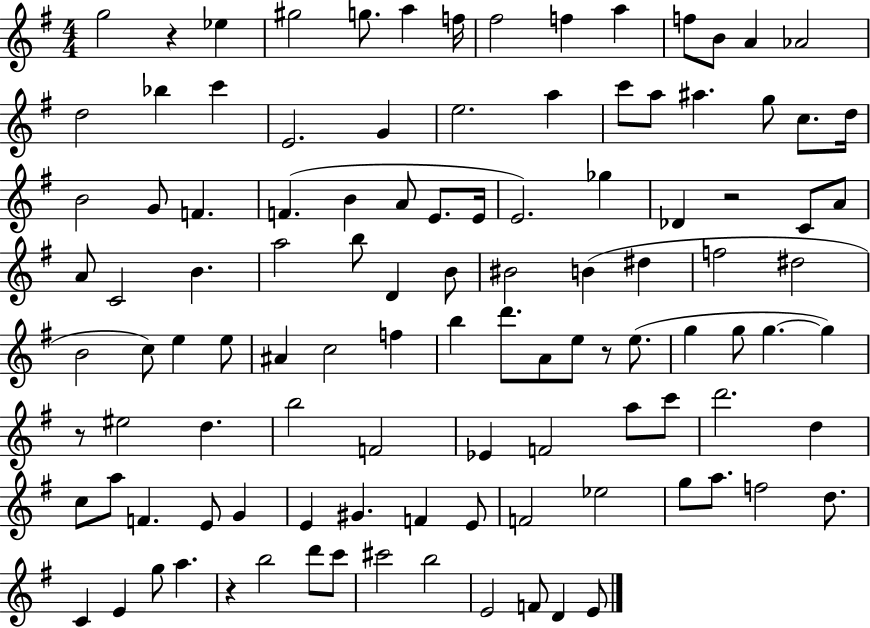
{
  \clef treble
  \numericTimeSignature
  \time 4/4
  \key g \major
  g''2 r4 ees''4 | gis''2 g''8. a''4 f''16 | fis''2 f''4 a''4 | f''8 b'8 a'4 aes'2 | \break d''2 bes''4 c'''4 | e'2. g'4 | e''2. a''4 | c'''8 a''8 ais''4. g''8 c''8. d''16 | \break b'2 g'8 f'4. | f'4.( b'4 a'8 e'8. e'16 | e'2.) ges''4 | des'4 r2 c'8 a'8 | \break a'8 c'2 b'4. | a''2 b''8 d'4 b'8 | bis'2 b'4( dis''4 | f''2 dis''2 | \break b'2 c''8) e''4 e''8 | ais'4 c''2 f''4 | b''4 d'''8. a'8 e''8 r8 e''8.( | g''4 g''8 g''4.~ g''4) | \break r8 eis''2 d''4. | b''2 f'2 | ees'4 f'2 a''8 c'''8 | d'''2. d''4 | \break c''8 a''8 f'4. e'8 g'4 | e'4 gis'4. f'4 e'8 | f'2 ees''2 | g''8 a''8. f''2 d''8. | \break c'4 e'4 g''8 a''4. | r4 b''2 d'''8 c'''8 | cis'''2 b''2 | e'2 f'8 d'4 e'8 | \break \bar "|."
}